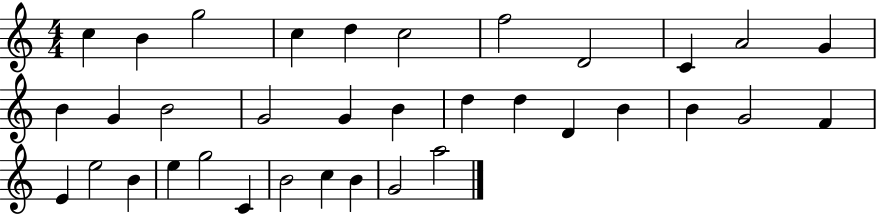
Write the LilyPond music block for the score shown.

{
  \clef treble
  \numericTimeSignature
  \time 4/4
  \key c \major
  c''4 b'4 g''2 | c''4 d''4 c''2 | f''2 d'2 | c'4 a'2 g'4 | \break b'4 g'4 b'2 | g'2 g'4 b'4 | d''4 d''4 d'4 b'4 | b'4 g'2 f'4 | \break e'4 e''2 b'4 | e''4 g''2 c'4 | b'2 c''4 b'4 | g'2 a''2 | \break \bar "|."
}